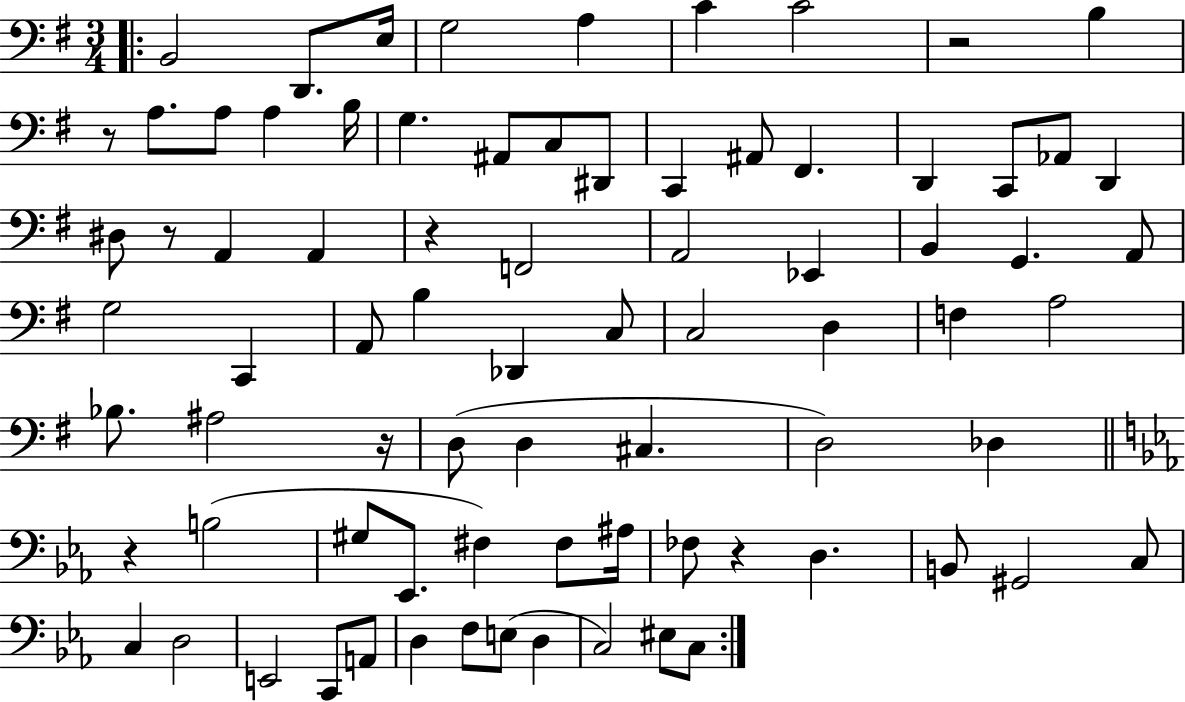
X:1
T:
M:3/4
L:1/8
K:G clef=bass
|: B,,4 D,,3/2 E,/2 | G,4 A,2 | C2 C4 | z4 B,2 |
z A,3/2 A, A,2 B,/2 | G,3 ^A,, C, ^D,, | C,,2 ^A,, F,,3 | D,,2 C,, _A,, D,,2 |
^D, z A,,2 A,,2 | z2 =F,,4 | A,,4 _E,,2 | B,,2 G,,3 A,, |
G,4 C,,2 | A,, B,2 _D,,2 C, | C,4 D,2 | =F,2 A,4 |
_B,3/2 ^A,4 z/2 | (D, D,2 ^C,3 | D,4) _D,2 ||
K:Eb clef=bass
z2 (=B,4 | ^G, E,,3/2 ^F,2) ^F, ^A,/2 | _F, z2 D,3 | =B,, ^G,,4 C, |
C,2 D,4 | =E,,4 C,, =A,, | D,2 F, (=E, D,2 | C,4) ^E, C, :|